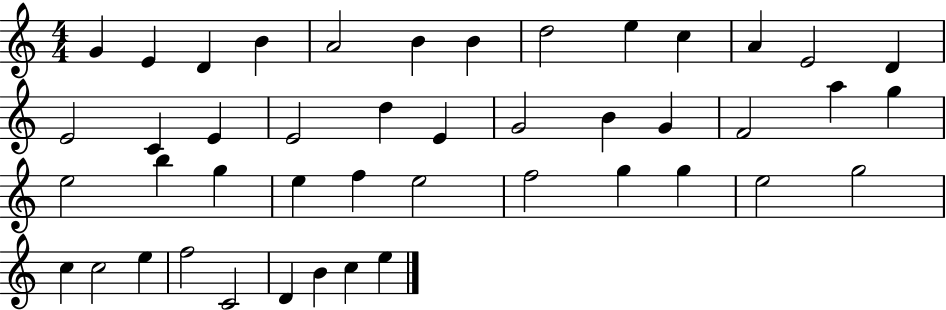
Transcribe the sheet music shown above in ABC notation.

X:1
T:
M:4/4
L:1/8
K:C
G2 E2 D2 B2 | A4 B2 B2 | d4 e2 c2 | A2 E4 D2 |
E4 C2 E2 | E4 d2 E2 | G4 B2 G2 | F4 a2 g2 |
e4 b2 g2 | e2 f2 e4 | f4 g2 g2 | e4 g4 |
c2 c4 e2 | f4 C4 | D2 B2 c2 e2 |]